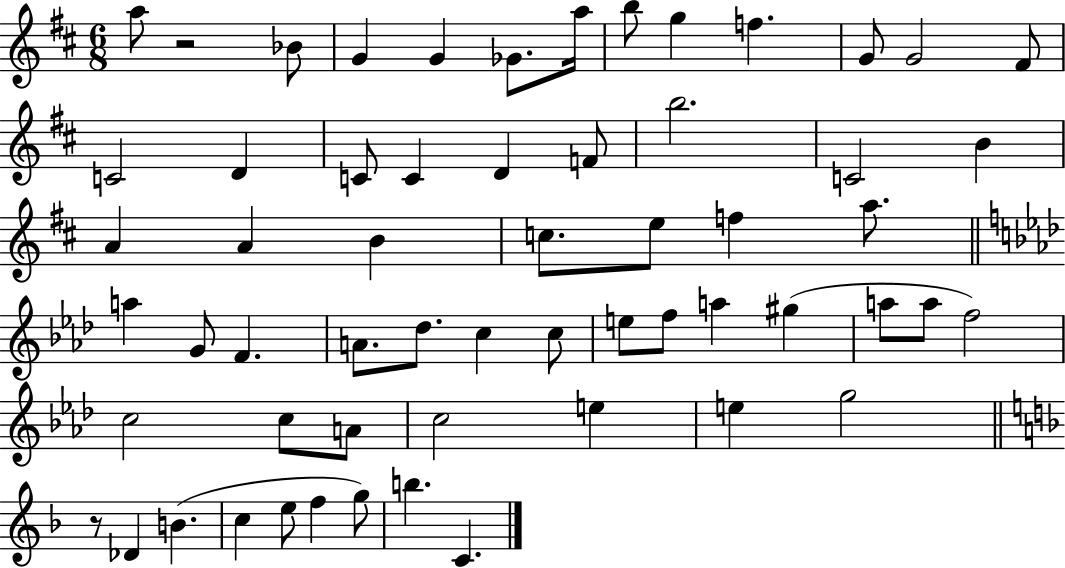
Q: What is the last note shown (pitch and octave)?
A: C4